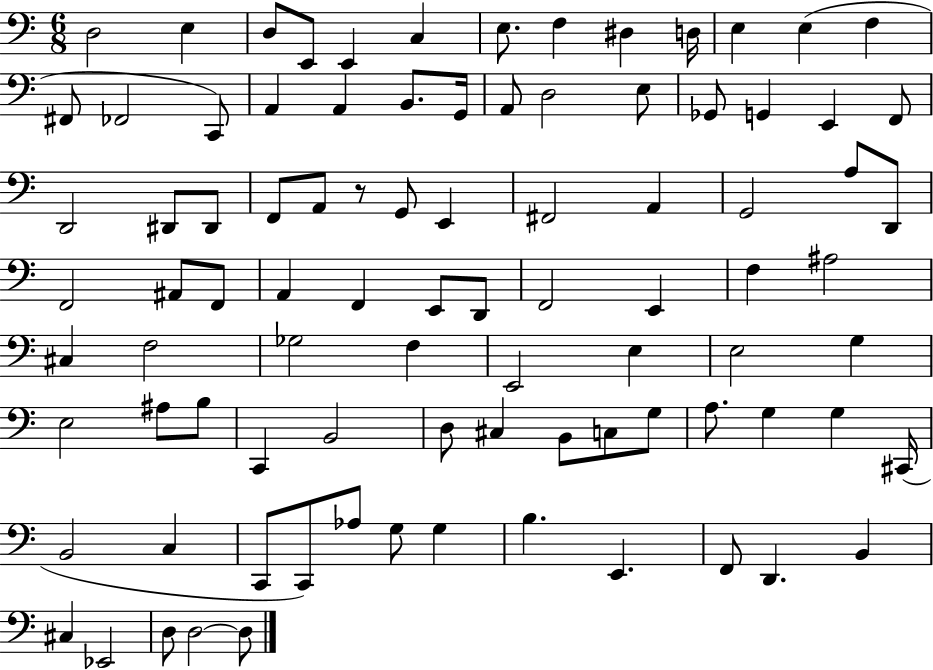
X:1
T:
M:6/8
L:1/8
K:C clef=bass
D,4 E,2 | D, E,, E,,2 C,2 | E,3/2 F,2 ^D,2 =D,/2 | E,2 (E,2 F,2 |
^F,, _F,,4 C,,) | A,,2 A,,2 B,,3/2 G,,/2 | A,, D,4 E, | _G,, =G,,2 E,,2 F,, |
D,,4 ^D,, ^D,, | F,, A,, z G,, E,,2 | ^F,,4 A,,2 | G,,4 A, D,, |
F,,4 ^A,, F,, | A,,2 F,,2 E,, D,, | F,,4 E,,2 | F,2 ^A,4 |
^C,2 F,4 | _G,4 F,2 | E,,4 E,2 | E,4 G,2 |
E,4 ^A, B, | C,,2 B,,4 | D, ^C,2 B,, =C, G, | A,3/2 G,2 G,2 (^C,,/2 |
B,,4 C,2 | C,, C,,) _A, G, G,2 | B,3 E,,3 | F,, D,,3 B,,2 |
^C,2 _E,,4 | D, D,4- D, |]